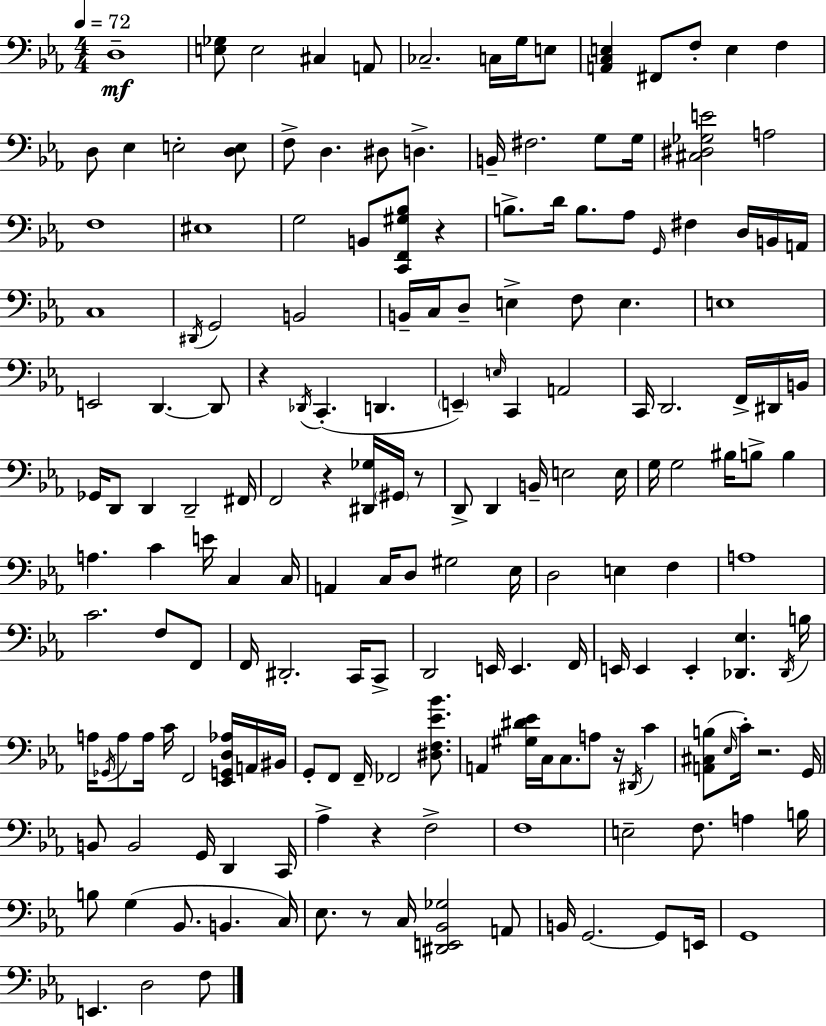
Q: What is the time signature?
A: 4/4